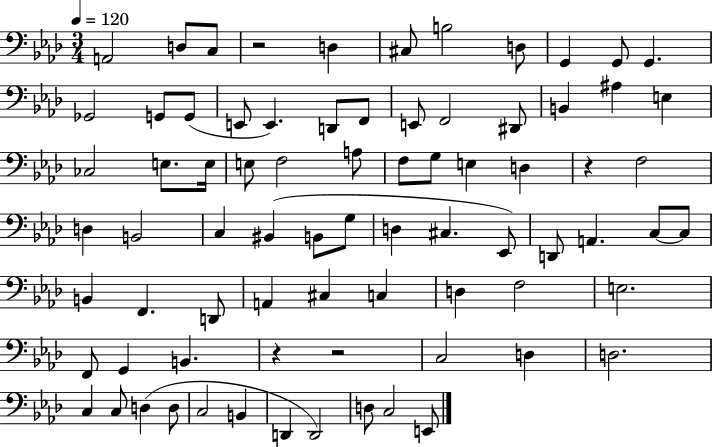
A2/h D3/e C3/e R/h D3/q C#3/e B3/h D3/e G2/q G2/e G2/q. Gb2/h G2/e G2/e E2/e E2/q. D2/e F2/e E2/e F2/h D#2/e B2/q A#3/q E3/q Cb3/h E3/e. E3/s E3/e F3/h A3/e F3/e G3/e E3/q D3/q R/q F3/h D3/q B2/h C3/q B#2/q B2/e G3/e D3/q C#3/q. Eb2/e D2/e A2/q. C3/e C3/e B2/q F2/q. D2/e A2/q C#3/q C3/q D3/q F3/h E3/h. F2/e G2/q B2/q. R/q R/h C3/h D3/q D3/h. C3/q C3/e D3/q D3/e C3/h B2/q D2/q D2/h D3/e C3/h E2/e